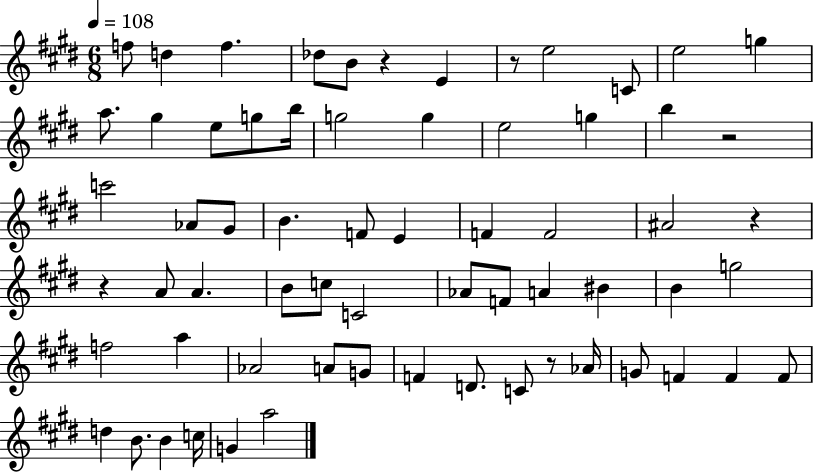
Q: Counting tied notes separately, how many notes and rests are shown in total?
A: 65